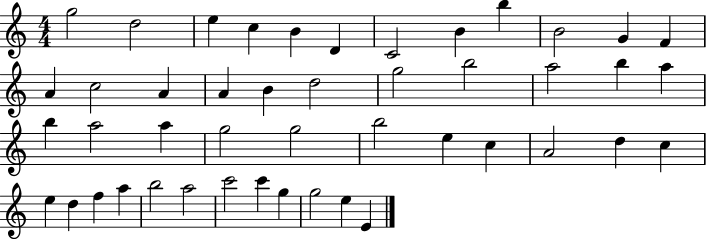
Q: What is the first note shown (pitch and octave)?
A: G5